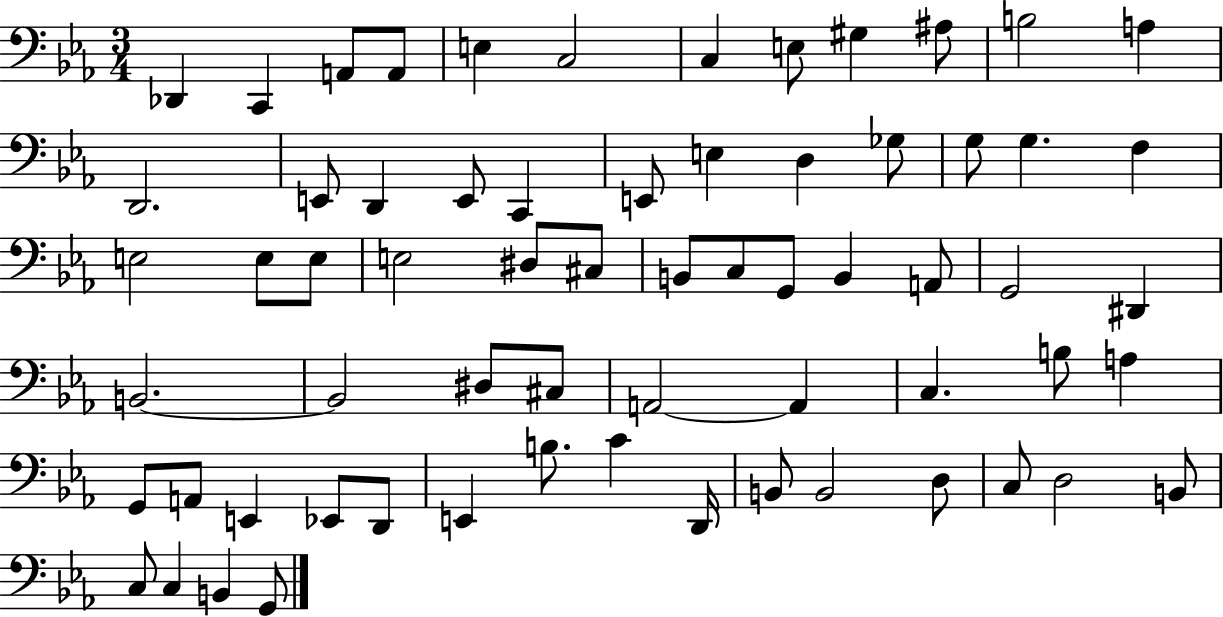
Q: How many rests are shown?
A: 0